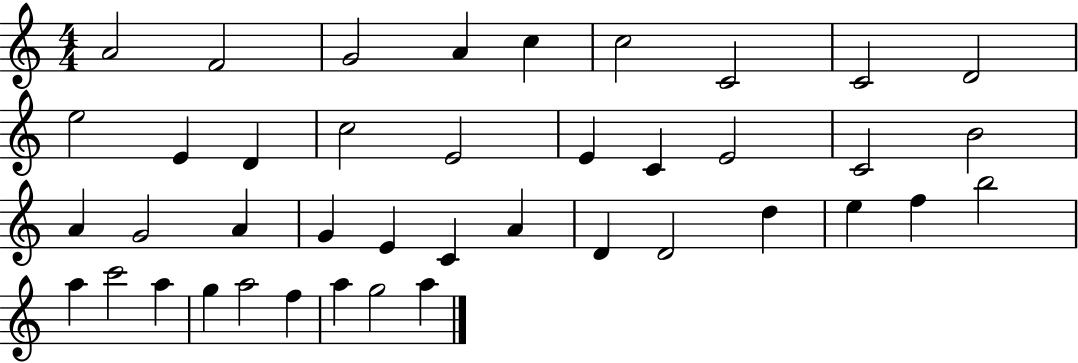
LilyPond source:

{
  \clef treble
  \numericTimeSignature
  \time 4/4
  \key c \major
  a'2 f'2 | g'2 a'4 c''4 | c''2 c'2 | c'2 d'2 | \break e''2 e'4 d'4 | c''2 e'2 | e'4 c'4 e'2 | c'2 b'2 | \break a'4 g'2 a'4 | g'4 e'4 c'4 a'4 | d'4 d'2 d''4 | e''4 f''4 b''2 | \break a''4 c'''2 a''4 | g''4 a''2 f''4 | a''4 g''2 a''4 | \bar "|."
}